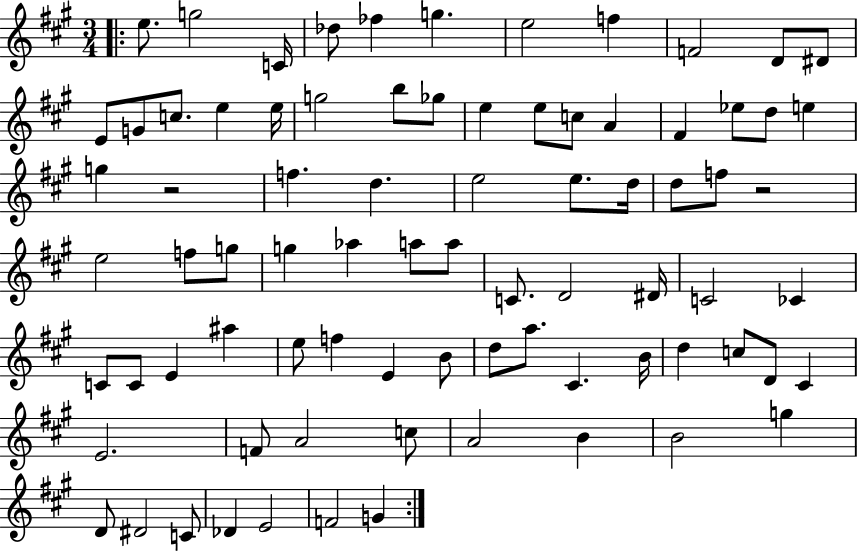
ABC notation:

X:1
T:
M:3/4
L:1/8
K:A
|: e3/2 =g4 =C/2 | _d _f2 =g3 | e4 =f2 | =F4 D ^D |
E =G =c3/2 e2 e/2 | =g4 b _g | e2 e =c A2 | F2 _e d =e2 |
=g2 z4 | =f3 d3 | e4 e3/2 d/2 | d =f z4 |
e4 =f =g | =g2 _a2 =a =a | =C3/2 D4 ^D/2 | =C4 _C2 |
=C =C E2 ^a2 | e =f2 E2 B | d a3/2 C3 B/2 | d2 =c D ^C2 |
E6 | =F A4 =c | A4 B2 | B4 =g2 |
D ^D4 =C | _D2 E4 | =F4 =G2 :|